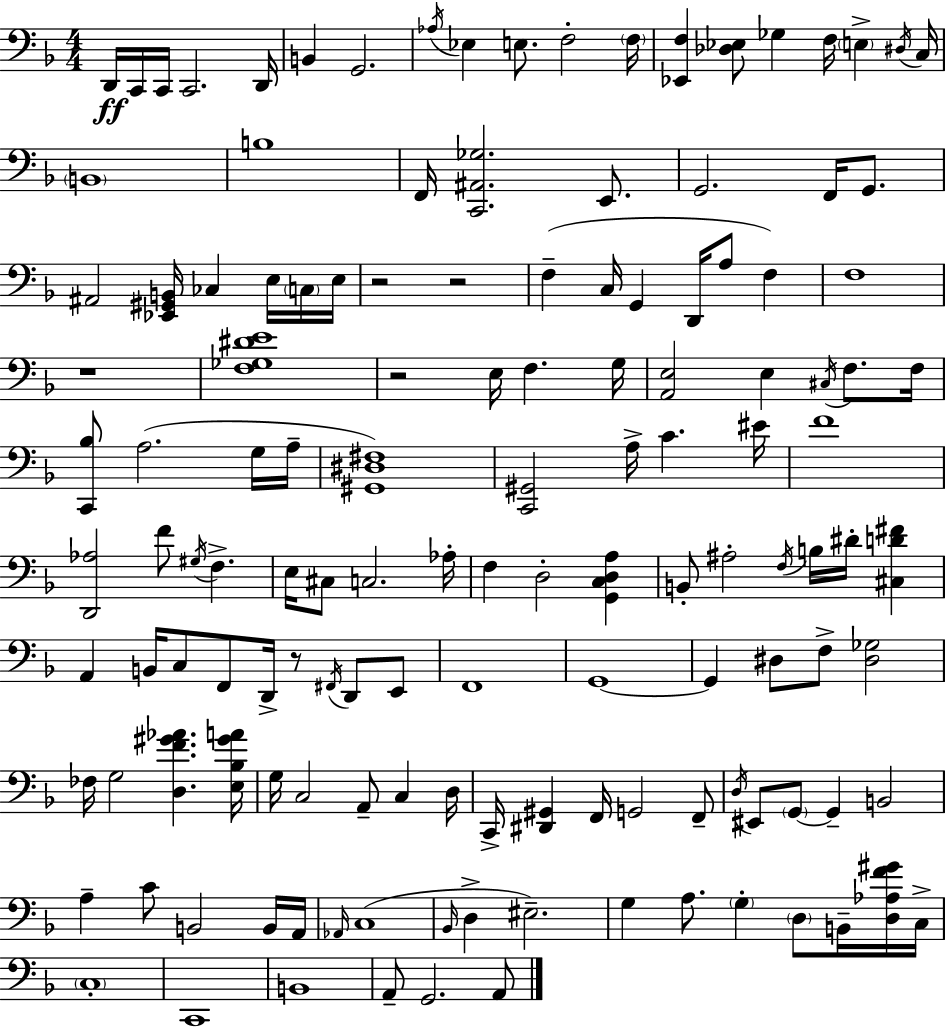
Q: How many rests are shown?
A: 5